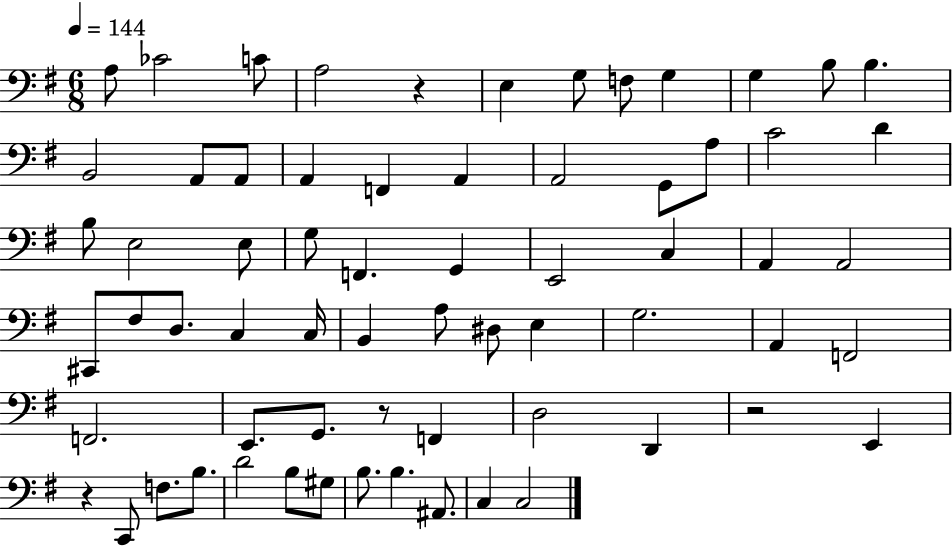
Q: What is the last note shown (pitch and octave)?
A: C3